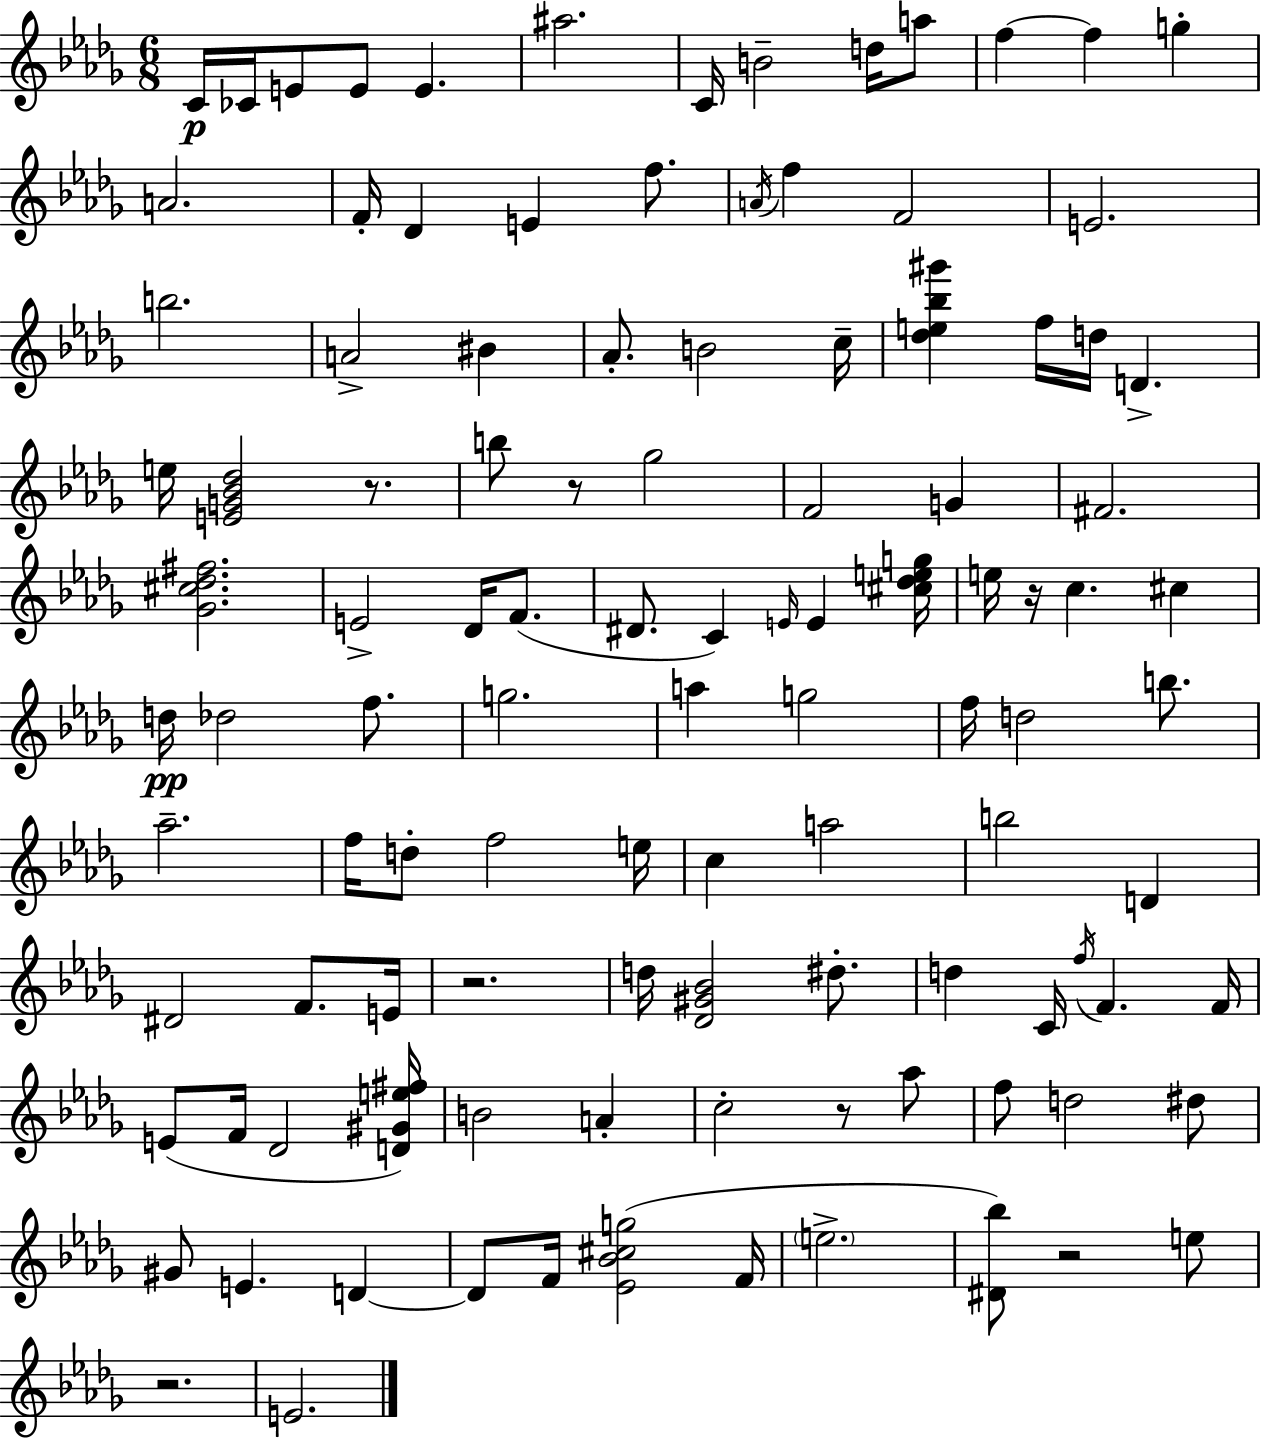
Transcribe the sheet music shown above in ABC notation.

X:1
T:
M:6/8
L:1/8
K:Bbm
!p!C/2 _C/2 =E =E =E3 | ^a6 | C/2 !tenuto!=B4 =d/2 =a | f2- f2 .=g2 |
=A6 | .F/2 D2 =E2 f3/2 | {/=A/2} f2 F4 | =E6 |
=b6 | !accent!=A4 ^B2 | .A3/2 =B4 !tenuto!c/2 | [d=eb^g']2 f/2 =d/2 !accent!=D3 |
=e/2 [=E=GBd]4 z3/2 | =b z g4 | F4 =G2 | ^F6 |
[G^cd^f]6 | !accent!=E4 D/2 (F3/2 | ^D3/2 C2) {=E/2} =E2 [^c_d=e=g]/2 | =e/2 z/2 c3 ^c2 |
!pp!=d/2 _d4 f3/2 | =g6 | =a2 =g4 | f/2 =d4 =b3/2 |
!tenuto!a6 | f/2 .=d f4 =e/2 | c2 =a4 | =b4 =D2 |
^D4 F3/2 =E/2 | z6 | =d/2 [_D^GB]4 .^d3/2 | =d2 C/2 {/f/2} F3 F/2 |
(=E F/2 D4 [=D^G=e^f]/2) | =B4 .=A2 | .c4 z a | f =d4 ^d |
^G =E3 =D2- | =D F/2 ([EB^c=g]4 F/2 | !accent!=e6 | [^Db]) z4 =e |
z6 | =E6 |]